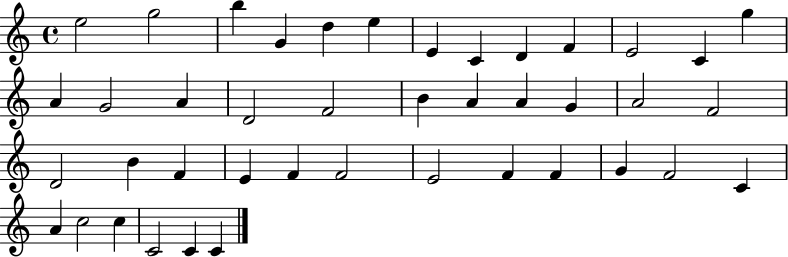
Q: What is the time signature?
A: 4/4